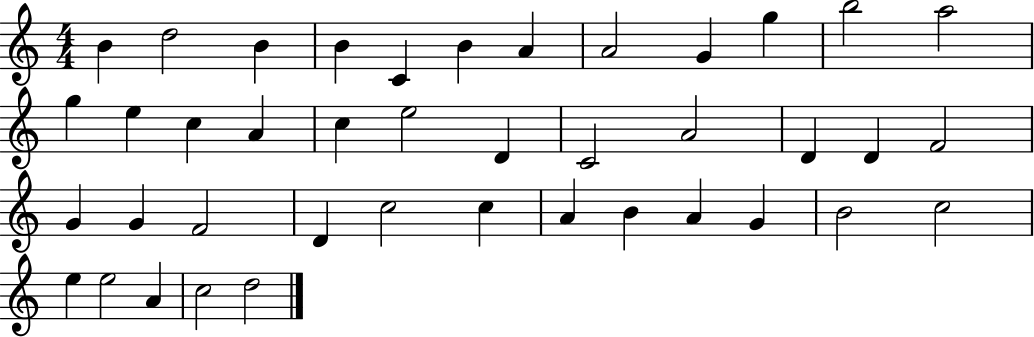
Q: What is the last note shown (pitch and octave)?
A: D5